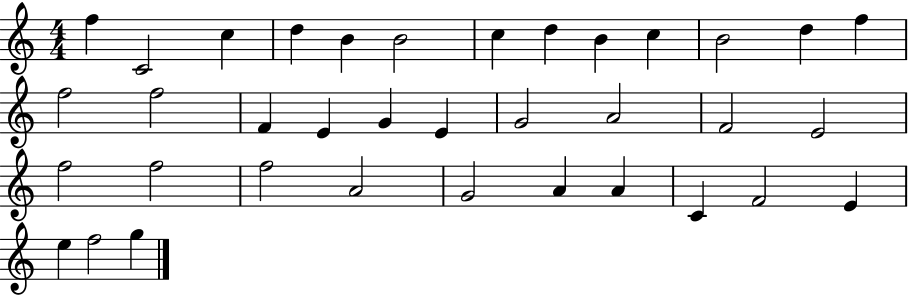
{
  \clef treble
  \numericTimeSignature
  \time 4/4
  \key c \major
  f''4 c'2 c''4 | d''4 b'4 b'2 | c''4 d''4 b'4 c''4 | b'2 d''4 f''4 | \break f''2 f''2 | f'4 e'4 g'4 e'4 | g'2 a'2 | f'2 e'2 | \break f''2 f''2 | f''2 a'2 | g'2 a'4 a'4 | c'4 f'2 e'4 | \break e''4 f''2 g''4 | \bar "|."
}